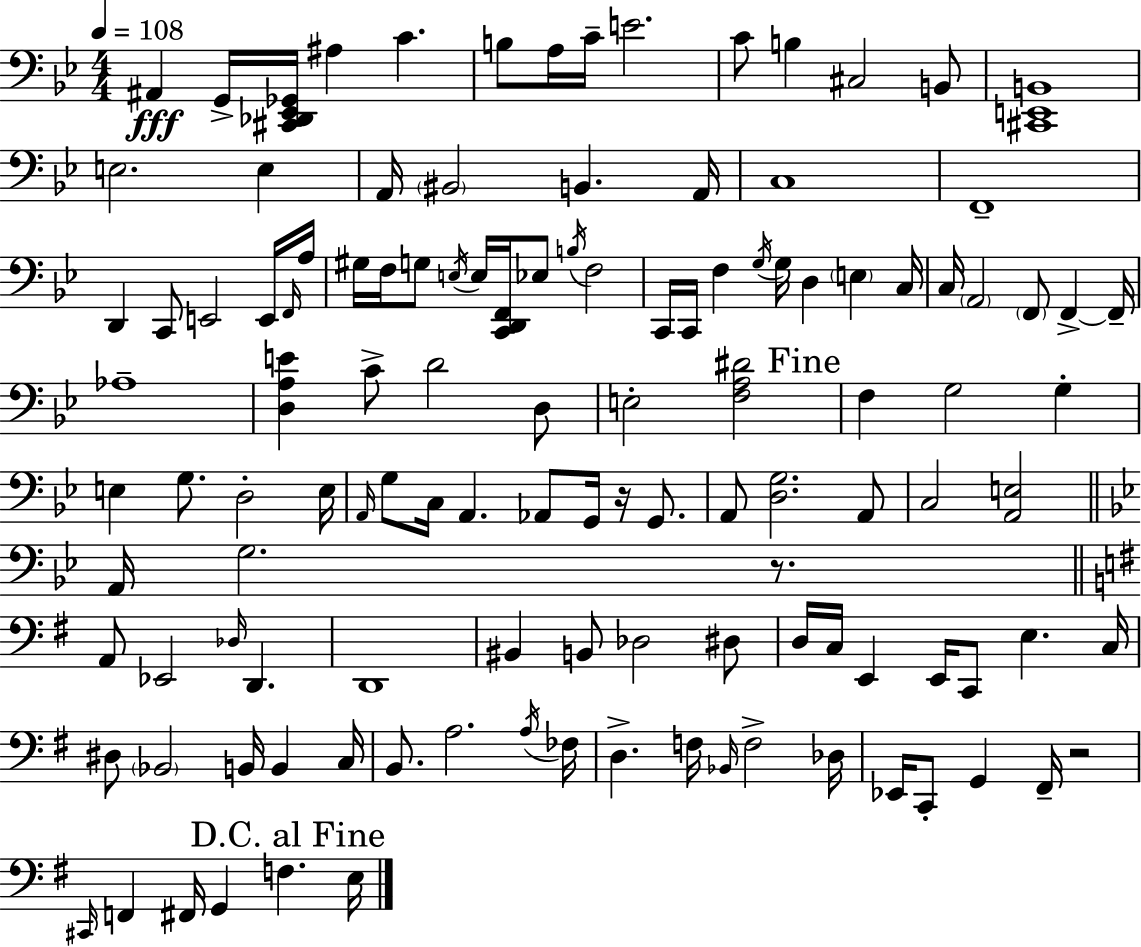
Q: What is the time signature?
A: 4/4